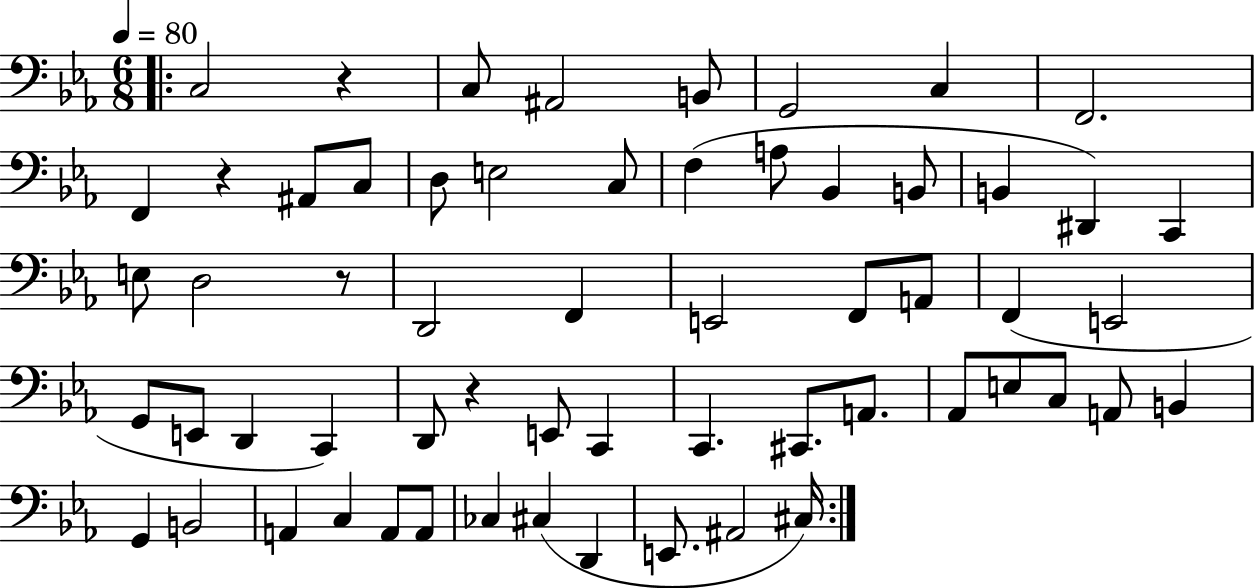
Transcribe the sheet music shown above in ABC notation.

X:1
T:
M:6/8
L:1/8
Q:1/4=80
K:Eb clef=bass
|: C,4 z2 | C, ^A,,4 =B,, | G,,4 C,2 | F,,6 |
F,,2 z2 ^A,, C, | D, =E,4 C, | (F,2 =A, B,,2 =B,, | =B,,2 ^D,,2) C,,2 |
=E, D,4 z | D,,4 F,,2 | =E,,4 F,, =A,, | (F,,2 =E,,4 |
G,, =E,, D,,2 C,,2) | D,, z2 =E,, C,,2 | C,,3 ^C,,3/2 =A,,3/2 | A,, =E, C, =A,, =B,,2 |
G,,2 =B,,4 | =A,,2 C,2 =A,, =A,, | _C,2 (^C,2 D,,2 | =E,,3/2 ^A,,4 ^C,/2) :|